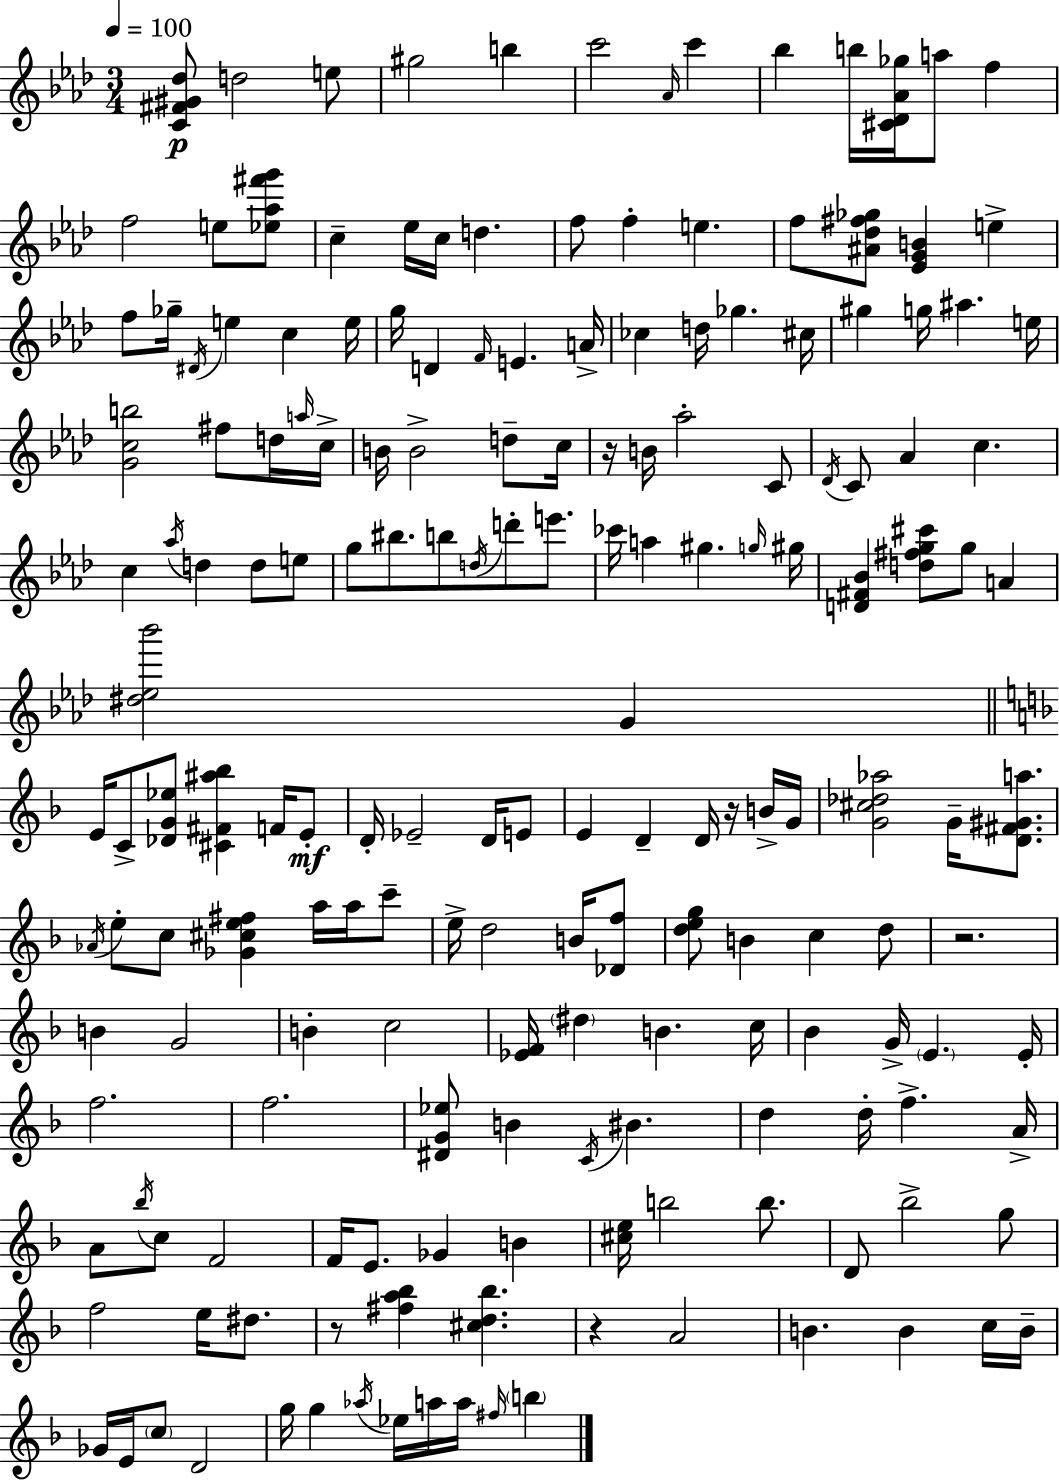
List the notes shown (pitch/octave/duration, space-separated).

[C4,F#4,G#4,Db5]/e D5/h E5/e G#5/h B5/q C6/h {Ab4/s} C6/q Bb5/q B5/s [C#4,Db4,Ab4,Gb5]/s A5/e F5/q F5/h E5/e [Eb5,Ab5,F#6,G6]/e C5/q Eb5/s C5/s D5/q. F5/e F5/q E5/q. F5/e [A#4,Db5,F#5,Gb5]/e [Eb4,G4,B4]/q E5/q F5/e Gb5/s {D#4/s} E5/q C5/q E5/s G5/s D4/q {F4/s} E4/q. A4/s Cb5/q D5/s Gb5/q. C#5/s G#5/q G5/s A#5/q. E5/s [G4,C5,B5]/h F#5/e D5/s {A5/s} C5/s B4/s B4/h D5/e C5/s R/s B4/s Ab5/h C4/e {Db4/s} C4/e Ab4/q C5/q. C5/q {Ab5/s} D5/q D5/e E5/e G5/e B#5/e. B5/e {D5/s} D6/e E6/e. Cb6/s A5/q G#5/q. {G5/s} G#5/s [D4,F#4,Bb4]/q [D5,F#5,G5,C#6]/e G5/e A4/q [D#5,Eb5,Bb6]/h G4/q E4/s C4/e [Db4,G4,Eb5]/e [C#4,F#4,A#5,Bb5]/q F4/s E4/e D4/s Eb4/h D4/s E4/e E4/q D4/q D4/s R/s B4/s G4/s [G4,C#5,Db5,Ab5]/h G4/s [D4,F#4,G#4,A5]/e. {Ab4/s} E5/e C5/e [Gb4,C#5,E5,F#5]/q A5/s A5/s C6/e E5/s D5/h B4/s [Db4,F5]/e [D5,E5,G5]/e B4/q C5/q D5/e R/h. B4/q G4/h B4/q C5/h [Eb4,F4]/s D#5/q B4/q. C5/s Bb4/q G4/s E4/q. E4/s F5/h. F5/h. [D#4,G4,Eb5]/e B4/q {C4/s} B#4/q. D5/q D5/s F5/q. A4/s A4/e {Bb5/s} C5/e F4/h F4/s E4/e. Gb4/q B4/q [C#5,E5]/s B5/h B5/e. D4/e Bb5/h G5/e F5/h E5/s D#5/e. R/e [F#5,A5,Bb5]/q [C#5,D5,Bb5]/q. R/q A4/h B4/q. B4/q C5/s B4/s Gb4/s E4/s C5/e D4/h G5/s G5/q {Ab5/s} Eb5/s A5/s A5/s {F#5/s} B5/q